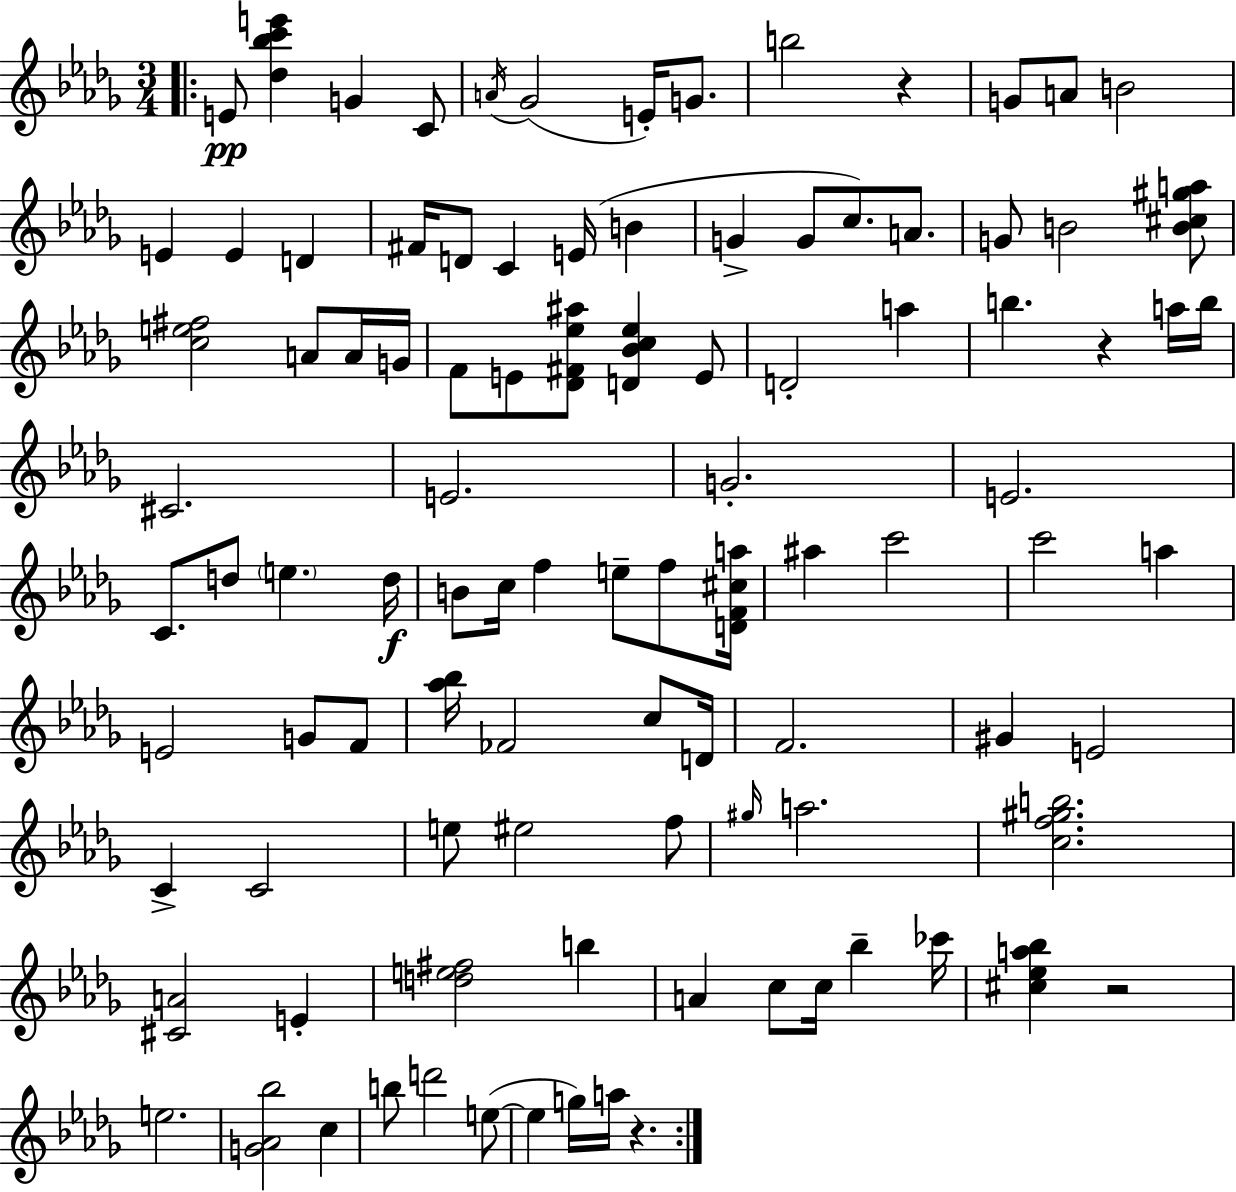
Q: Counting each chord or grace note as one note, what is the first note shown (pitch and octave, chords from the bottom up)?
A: E4